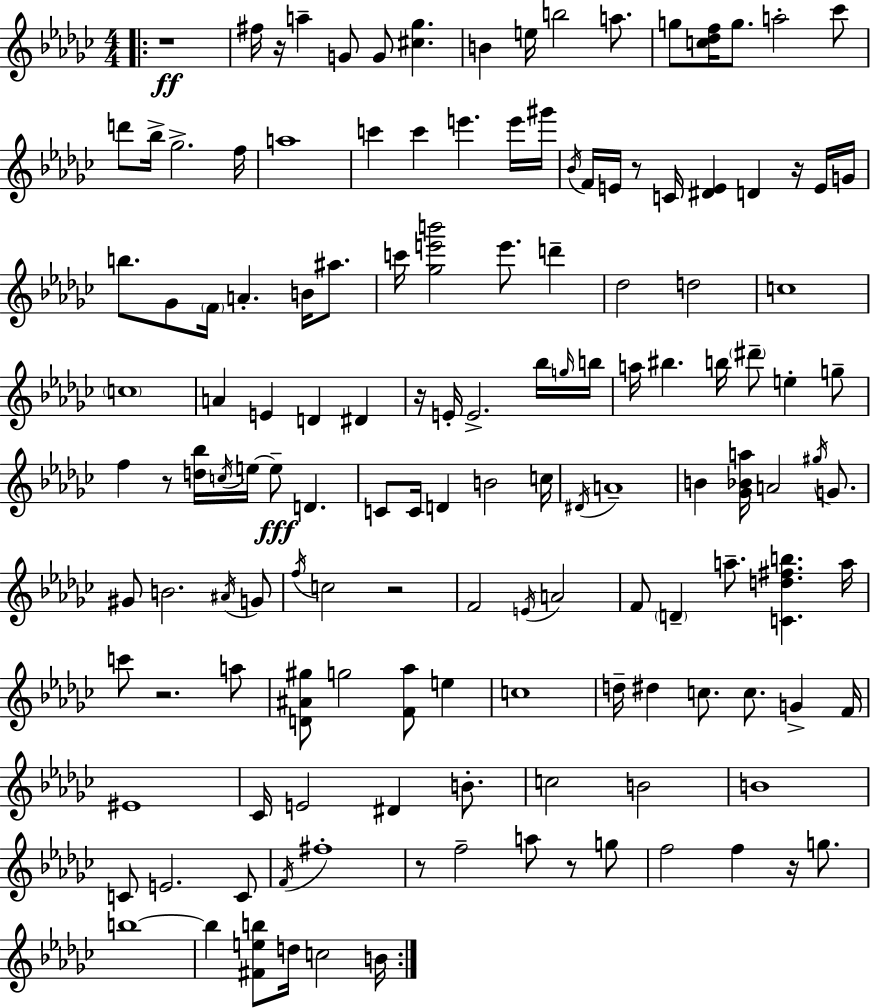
X:1
T:
M:4/4
L:1/8
K:Ebm
|: !ff!z8 | ^f/2 z/2 !tenuto!=a2 =G =G [^c_g]3 | =B2 =e/2 =b4 =a3/2 | =g [=cdf]/2 =g3/2 .=a4 _c' |
=d' !accent!b/2 !accent!g6 f/2 | =a8 | =c'2 =c'2 =e'3 =e'/2 ^g'/2 | {/B/2} F/2 =E/2 z =C/2 [^D=E]2 =D2 z/2 =E/2 =G/2 |
=b3/2 G F/2 .=A3 =B/2 ^a3/2 | =c'/2 [g=e'=b']4 =e'3/2 !tenuto!=d'2 | d4 =d4 | =c8 |
=c8 | =A2 =E2 =D2 ^D2 | z/2 .=E/2 !accent!=E6 b/2 {=g/2} =b/2 | =a/2 ^b3 =b/2 !tenuto!^d' .=e2 !tenuto!=g |
f2 z [=db]/2 {/=c/2} =e/2- !fff!!tenuto!=e =D3 | =C =C/2 =D2 =B4 =c/2 | {/^D/2} !tenuto!=A8 | =B2 [G_B=a]/2 =A4 {/^g/2} =G3/2 |
^G =B6 {/^A/2} =G | {/f/2} =c4 z4 | F4 {/=E/2} =A4 | F !tenuto!=D2 !tenuto!=a3/2 [=C=d^f=b]3 =a/2 |
=c' z6 =a | [=D^A^g] =g4 [F_a] =e2 | =c8 | !tenuto!=d/2 ^d2 =c3/2 =c3/2 !accent!=G2 F/2 |
^E8 | C/2 =E4 ^D2 .=B3/2 | =c4 =B4 | =B8 |
=C =E6 =C | {/F/2} .^f8 | z !tenuto!f4 =a z =g | f4 f2 z/2 =g3/2 |
=b8- | =b2 [^F=e=b] =d/2 =c4 =B/2 :|